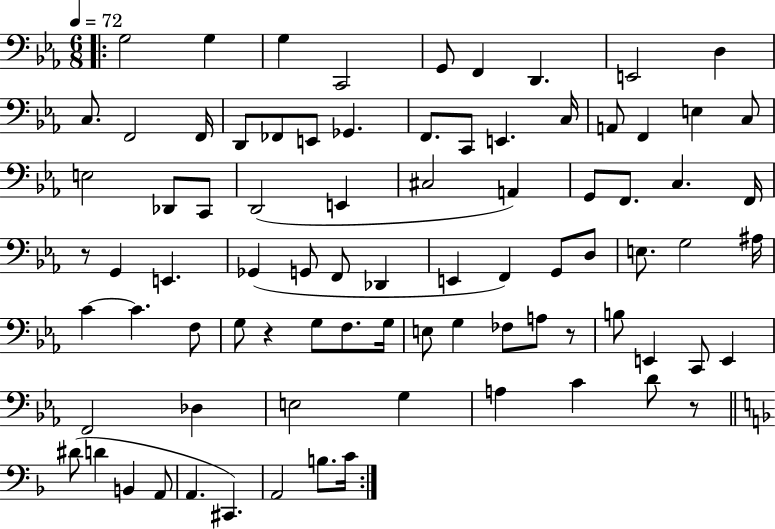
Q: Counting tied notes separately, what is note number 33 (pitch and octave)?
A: F2